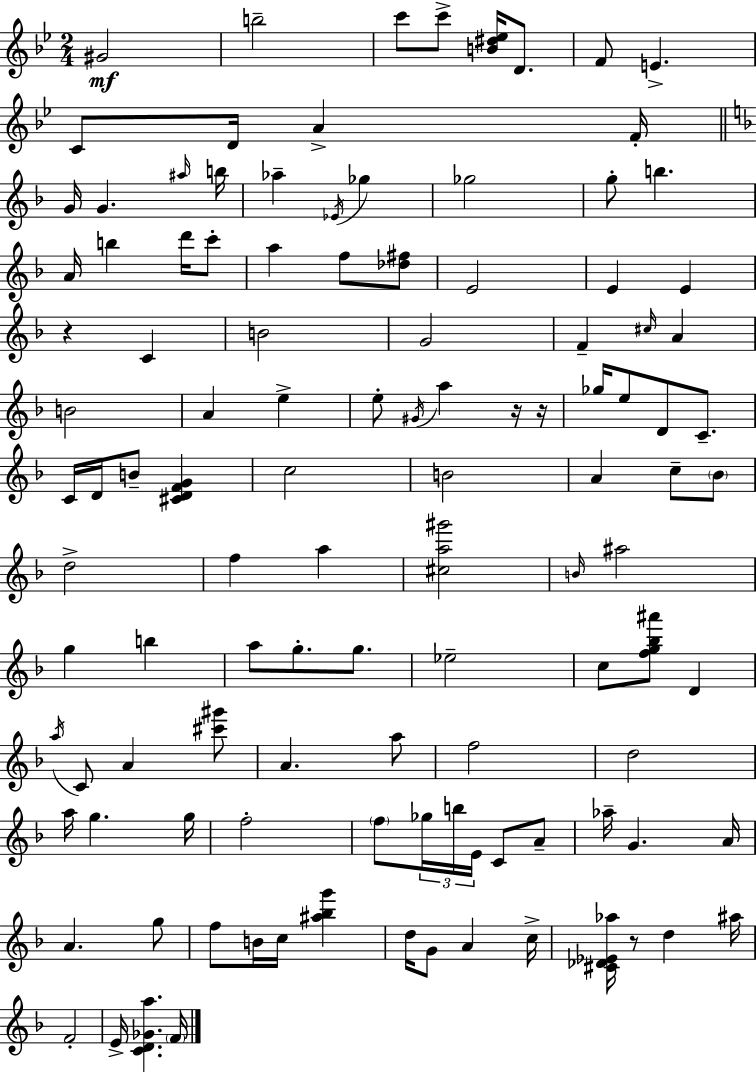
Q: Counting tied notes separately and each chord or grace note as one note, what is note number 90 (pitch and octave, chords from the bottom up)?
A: A4